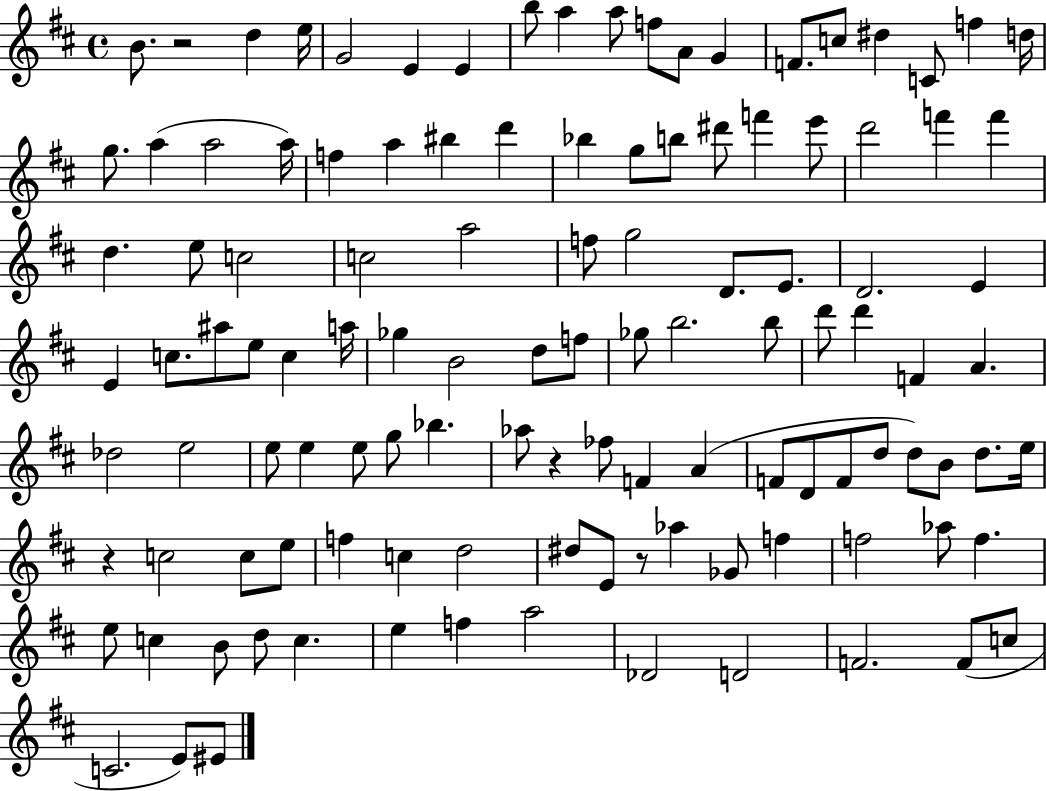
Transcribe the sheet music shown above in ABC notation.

X:1
T:
M:C
L:1/8
K:D
B3/2 z4 d2 e/2 | G4 E2 E2 | b a2 a =f A G2 | =F3/2 =c ^d2 =C =f2 =d/2 |
g3/2 (a2 a4 a/2) | =f2 a2 ^b2 d'2 | _b2 g =b ^d' =f'2 e' | d'4 =f'2 =f'2 |
d3 e =c4 | =c4 a4 | =f g4 D3/2 E3/2 | D6 E2 |
E2 =c3/2 ^a e =c2 =a/2 | _g2 B4 d =f | _g b6 b | d' d'2 =F2 A3 |
_d4 e4 | e e2 e g _b3 | _a z2 _f =F2 (=A2 | =F D =F d d) B d3/2 e/2 |
z2 =c4 =c e | =f2 =c2 d4 | ^d E z _a2 _G =f2 | =f4 _a =f3 |
e =c2 B d =c3 | e2 =f2 a4 | _D4 =D4 | =F6 (=F =c |
=C6 E) ^E |]